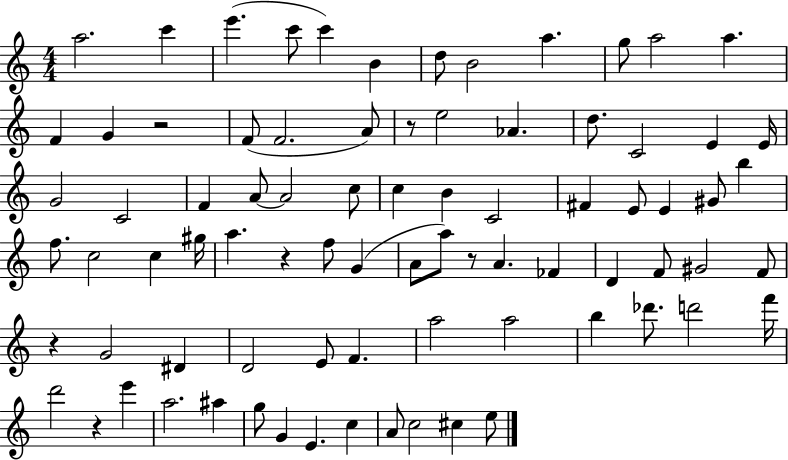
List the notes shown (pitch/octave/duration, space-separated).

A5/h. C6/q E6/q. C6/e C6/q B4/q D5/e B4/h A5/q. G5/e A5/h A5/q. F4/q G4/q R/h F4/e F4/h. A4/e R/e E5/h Ab4/q. D5/e. C4/h E4/q E4/s G4/h C4/h F4/q A4/e A4/h C5/e C5/q B4/q C4/h F#4/q E4/e E4/q G#4/e B5/q F5/e. C5/h C5/q G#5/s A5/q. R/q F5/e G4/q A4/e A5/e R/e A4/q. Fb4/q D4/q F4/e G#4/h F4/e R/q G4/h D#4/q D4/h E4/e F4/q. A5/h A5/h B5/q Db6/e. D6/h F6/s D6/h R/q E6/q A5/h. A#5/q G5/e G4/q E4/q. C5/q A4/e C5/h C#5/q E5/e